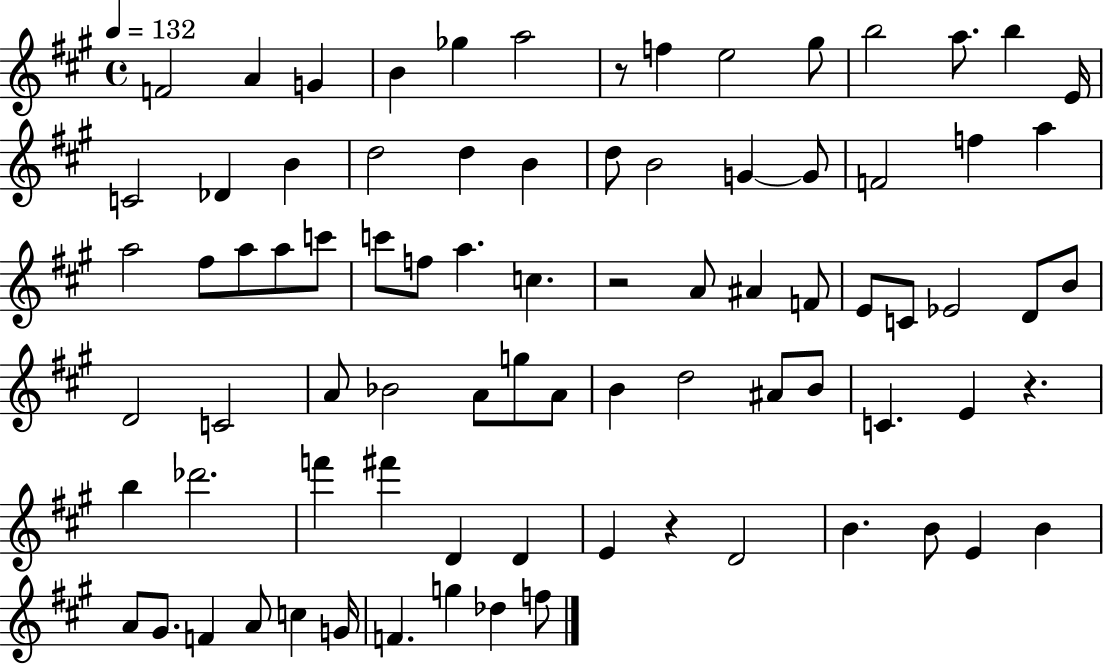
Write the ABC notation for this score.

X:1
T:
M:C
L:1/8
Q:1/4=132
K:A
=F4 A2 =G2 | B2 _g2 a4 | z =f2 e4 g | b4 a3/2 b2 E/2 |
=C4 _D2 B2 | d4 d2 B2 | d B4 =G2- =G | =F4 =f2 a2 |
a4 f a a =c' | =c' =f a3 =c3 | z4 A ^A2 =F | E =C _E4 D B |
D4 =C4 | A _B4 A =g A | B2 d4 ^A B | =C3 E2 z3 |
b2 _d'6 | =f'2 ^f'2 D2 D2 | E2 z2 D4 | B3 B E2 B2 |
A G3/2 =F2 A =c2 =G/2 | =F3 =g2 _d2 =f |]